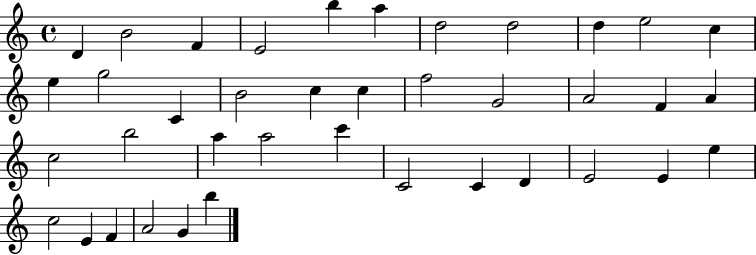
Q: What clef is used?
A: treble